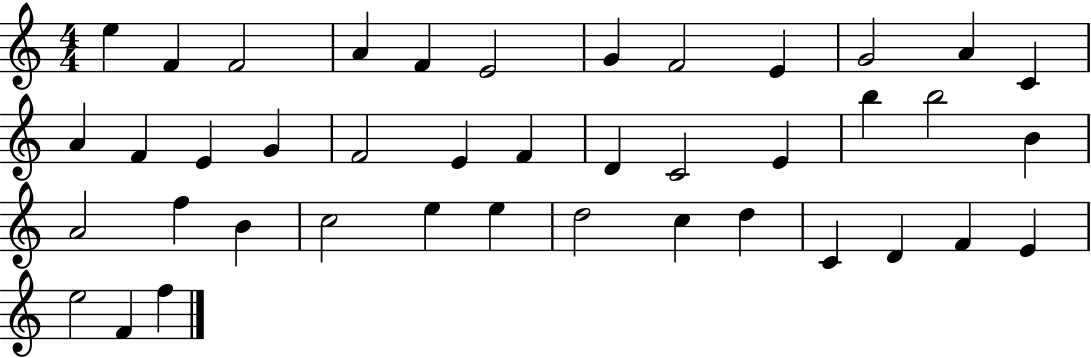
X:1
T:
M:4/4
L:1/8
K:C
e2 F2 F4 | A2 F2 E4 | G2 F4 E2 | G4 A2 C2 |
A2 F2 E2 G2 | F4 E2 F2 | D2 C4 E2 | b2 b4 B2 |
A4 f2 B2 | c4 e2 e2 | d4 c2 d2 | C2 D2 F2 E2 |
e4 F2 f2 |]